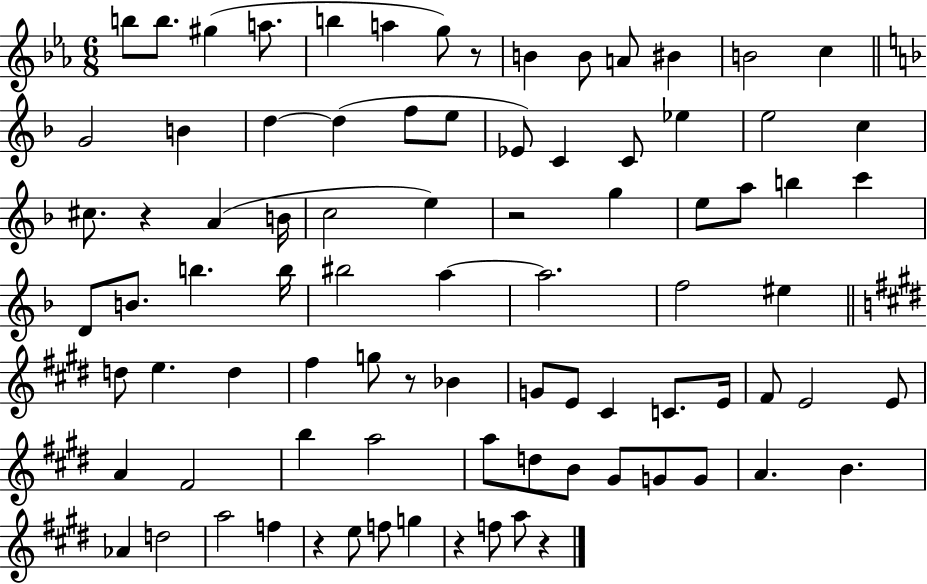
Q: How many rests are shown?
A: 7